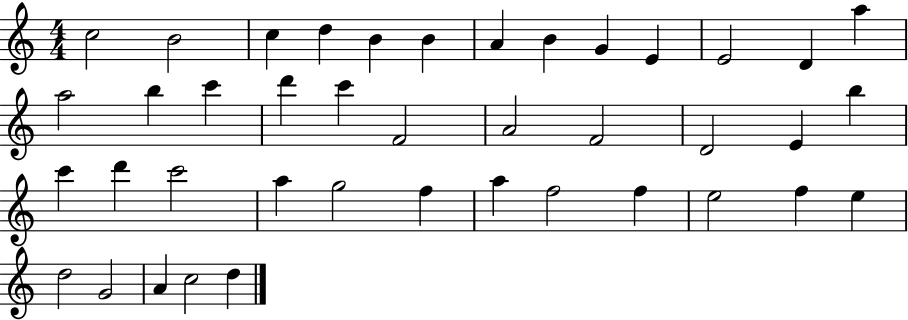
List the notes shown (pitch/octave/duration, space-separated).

C5/h B4/h C5/q D5/q B4/q B4/q A4/q B4/q G4/q E4/q E4/h D4/q A5/q A5/h B5/q C6/q D6/q C6/q F4/h A4/h F4/h D4/h E4/q B5/q C6/q D6/q C6/h A5/q G5/h F5/q A5/q F5/h F5/q E5/h F5/q E5/q D5/h G4/h A4/q C5/h D5/q